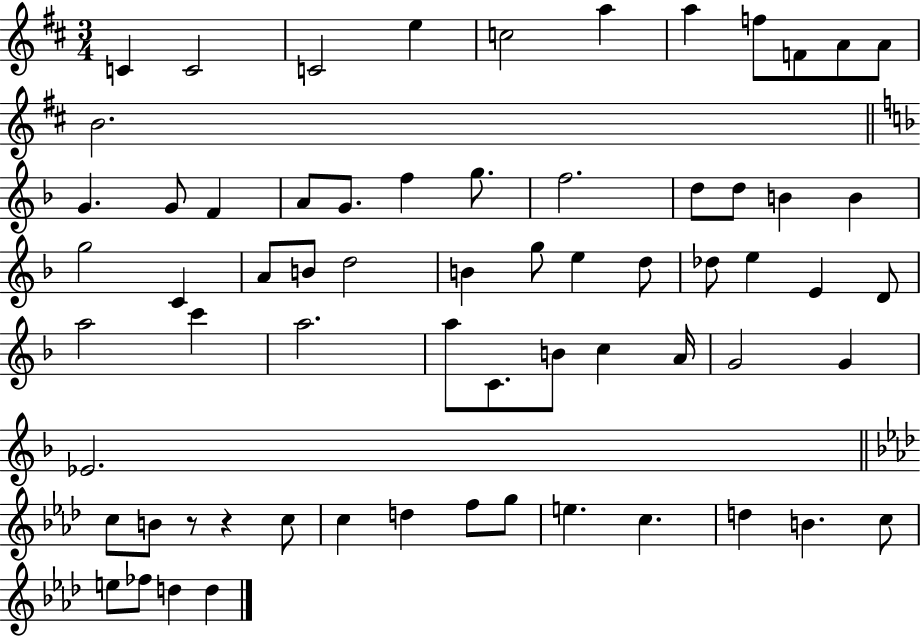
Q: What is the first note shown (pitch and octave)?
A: C4